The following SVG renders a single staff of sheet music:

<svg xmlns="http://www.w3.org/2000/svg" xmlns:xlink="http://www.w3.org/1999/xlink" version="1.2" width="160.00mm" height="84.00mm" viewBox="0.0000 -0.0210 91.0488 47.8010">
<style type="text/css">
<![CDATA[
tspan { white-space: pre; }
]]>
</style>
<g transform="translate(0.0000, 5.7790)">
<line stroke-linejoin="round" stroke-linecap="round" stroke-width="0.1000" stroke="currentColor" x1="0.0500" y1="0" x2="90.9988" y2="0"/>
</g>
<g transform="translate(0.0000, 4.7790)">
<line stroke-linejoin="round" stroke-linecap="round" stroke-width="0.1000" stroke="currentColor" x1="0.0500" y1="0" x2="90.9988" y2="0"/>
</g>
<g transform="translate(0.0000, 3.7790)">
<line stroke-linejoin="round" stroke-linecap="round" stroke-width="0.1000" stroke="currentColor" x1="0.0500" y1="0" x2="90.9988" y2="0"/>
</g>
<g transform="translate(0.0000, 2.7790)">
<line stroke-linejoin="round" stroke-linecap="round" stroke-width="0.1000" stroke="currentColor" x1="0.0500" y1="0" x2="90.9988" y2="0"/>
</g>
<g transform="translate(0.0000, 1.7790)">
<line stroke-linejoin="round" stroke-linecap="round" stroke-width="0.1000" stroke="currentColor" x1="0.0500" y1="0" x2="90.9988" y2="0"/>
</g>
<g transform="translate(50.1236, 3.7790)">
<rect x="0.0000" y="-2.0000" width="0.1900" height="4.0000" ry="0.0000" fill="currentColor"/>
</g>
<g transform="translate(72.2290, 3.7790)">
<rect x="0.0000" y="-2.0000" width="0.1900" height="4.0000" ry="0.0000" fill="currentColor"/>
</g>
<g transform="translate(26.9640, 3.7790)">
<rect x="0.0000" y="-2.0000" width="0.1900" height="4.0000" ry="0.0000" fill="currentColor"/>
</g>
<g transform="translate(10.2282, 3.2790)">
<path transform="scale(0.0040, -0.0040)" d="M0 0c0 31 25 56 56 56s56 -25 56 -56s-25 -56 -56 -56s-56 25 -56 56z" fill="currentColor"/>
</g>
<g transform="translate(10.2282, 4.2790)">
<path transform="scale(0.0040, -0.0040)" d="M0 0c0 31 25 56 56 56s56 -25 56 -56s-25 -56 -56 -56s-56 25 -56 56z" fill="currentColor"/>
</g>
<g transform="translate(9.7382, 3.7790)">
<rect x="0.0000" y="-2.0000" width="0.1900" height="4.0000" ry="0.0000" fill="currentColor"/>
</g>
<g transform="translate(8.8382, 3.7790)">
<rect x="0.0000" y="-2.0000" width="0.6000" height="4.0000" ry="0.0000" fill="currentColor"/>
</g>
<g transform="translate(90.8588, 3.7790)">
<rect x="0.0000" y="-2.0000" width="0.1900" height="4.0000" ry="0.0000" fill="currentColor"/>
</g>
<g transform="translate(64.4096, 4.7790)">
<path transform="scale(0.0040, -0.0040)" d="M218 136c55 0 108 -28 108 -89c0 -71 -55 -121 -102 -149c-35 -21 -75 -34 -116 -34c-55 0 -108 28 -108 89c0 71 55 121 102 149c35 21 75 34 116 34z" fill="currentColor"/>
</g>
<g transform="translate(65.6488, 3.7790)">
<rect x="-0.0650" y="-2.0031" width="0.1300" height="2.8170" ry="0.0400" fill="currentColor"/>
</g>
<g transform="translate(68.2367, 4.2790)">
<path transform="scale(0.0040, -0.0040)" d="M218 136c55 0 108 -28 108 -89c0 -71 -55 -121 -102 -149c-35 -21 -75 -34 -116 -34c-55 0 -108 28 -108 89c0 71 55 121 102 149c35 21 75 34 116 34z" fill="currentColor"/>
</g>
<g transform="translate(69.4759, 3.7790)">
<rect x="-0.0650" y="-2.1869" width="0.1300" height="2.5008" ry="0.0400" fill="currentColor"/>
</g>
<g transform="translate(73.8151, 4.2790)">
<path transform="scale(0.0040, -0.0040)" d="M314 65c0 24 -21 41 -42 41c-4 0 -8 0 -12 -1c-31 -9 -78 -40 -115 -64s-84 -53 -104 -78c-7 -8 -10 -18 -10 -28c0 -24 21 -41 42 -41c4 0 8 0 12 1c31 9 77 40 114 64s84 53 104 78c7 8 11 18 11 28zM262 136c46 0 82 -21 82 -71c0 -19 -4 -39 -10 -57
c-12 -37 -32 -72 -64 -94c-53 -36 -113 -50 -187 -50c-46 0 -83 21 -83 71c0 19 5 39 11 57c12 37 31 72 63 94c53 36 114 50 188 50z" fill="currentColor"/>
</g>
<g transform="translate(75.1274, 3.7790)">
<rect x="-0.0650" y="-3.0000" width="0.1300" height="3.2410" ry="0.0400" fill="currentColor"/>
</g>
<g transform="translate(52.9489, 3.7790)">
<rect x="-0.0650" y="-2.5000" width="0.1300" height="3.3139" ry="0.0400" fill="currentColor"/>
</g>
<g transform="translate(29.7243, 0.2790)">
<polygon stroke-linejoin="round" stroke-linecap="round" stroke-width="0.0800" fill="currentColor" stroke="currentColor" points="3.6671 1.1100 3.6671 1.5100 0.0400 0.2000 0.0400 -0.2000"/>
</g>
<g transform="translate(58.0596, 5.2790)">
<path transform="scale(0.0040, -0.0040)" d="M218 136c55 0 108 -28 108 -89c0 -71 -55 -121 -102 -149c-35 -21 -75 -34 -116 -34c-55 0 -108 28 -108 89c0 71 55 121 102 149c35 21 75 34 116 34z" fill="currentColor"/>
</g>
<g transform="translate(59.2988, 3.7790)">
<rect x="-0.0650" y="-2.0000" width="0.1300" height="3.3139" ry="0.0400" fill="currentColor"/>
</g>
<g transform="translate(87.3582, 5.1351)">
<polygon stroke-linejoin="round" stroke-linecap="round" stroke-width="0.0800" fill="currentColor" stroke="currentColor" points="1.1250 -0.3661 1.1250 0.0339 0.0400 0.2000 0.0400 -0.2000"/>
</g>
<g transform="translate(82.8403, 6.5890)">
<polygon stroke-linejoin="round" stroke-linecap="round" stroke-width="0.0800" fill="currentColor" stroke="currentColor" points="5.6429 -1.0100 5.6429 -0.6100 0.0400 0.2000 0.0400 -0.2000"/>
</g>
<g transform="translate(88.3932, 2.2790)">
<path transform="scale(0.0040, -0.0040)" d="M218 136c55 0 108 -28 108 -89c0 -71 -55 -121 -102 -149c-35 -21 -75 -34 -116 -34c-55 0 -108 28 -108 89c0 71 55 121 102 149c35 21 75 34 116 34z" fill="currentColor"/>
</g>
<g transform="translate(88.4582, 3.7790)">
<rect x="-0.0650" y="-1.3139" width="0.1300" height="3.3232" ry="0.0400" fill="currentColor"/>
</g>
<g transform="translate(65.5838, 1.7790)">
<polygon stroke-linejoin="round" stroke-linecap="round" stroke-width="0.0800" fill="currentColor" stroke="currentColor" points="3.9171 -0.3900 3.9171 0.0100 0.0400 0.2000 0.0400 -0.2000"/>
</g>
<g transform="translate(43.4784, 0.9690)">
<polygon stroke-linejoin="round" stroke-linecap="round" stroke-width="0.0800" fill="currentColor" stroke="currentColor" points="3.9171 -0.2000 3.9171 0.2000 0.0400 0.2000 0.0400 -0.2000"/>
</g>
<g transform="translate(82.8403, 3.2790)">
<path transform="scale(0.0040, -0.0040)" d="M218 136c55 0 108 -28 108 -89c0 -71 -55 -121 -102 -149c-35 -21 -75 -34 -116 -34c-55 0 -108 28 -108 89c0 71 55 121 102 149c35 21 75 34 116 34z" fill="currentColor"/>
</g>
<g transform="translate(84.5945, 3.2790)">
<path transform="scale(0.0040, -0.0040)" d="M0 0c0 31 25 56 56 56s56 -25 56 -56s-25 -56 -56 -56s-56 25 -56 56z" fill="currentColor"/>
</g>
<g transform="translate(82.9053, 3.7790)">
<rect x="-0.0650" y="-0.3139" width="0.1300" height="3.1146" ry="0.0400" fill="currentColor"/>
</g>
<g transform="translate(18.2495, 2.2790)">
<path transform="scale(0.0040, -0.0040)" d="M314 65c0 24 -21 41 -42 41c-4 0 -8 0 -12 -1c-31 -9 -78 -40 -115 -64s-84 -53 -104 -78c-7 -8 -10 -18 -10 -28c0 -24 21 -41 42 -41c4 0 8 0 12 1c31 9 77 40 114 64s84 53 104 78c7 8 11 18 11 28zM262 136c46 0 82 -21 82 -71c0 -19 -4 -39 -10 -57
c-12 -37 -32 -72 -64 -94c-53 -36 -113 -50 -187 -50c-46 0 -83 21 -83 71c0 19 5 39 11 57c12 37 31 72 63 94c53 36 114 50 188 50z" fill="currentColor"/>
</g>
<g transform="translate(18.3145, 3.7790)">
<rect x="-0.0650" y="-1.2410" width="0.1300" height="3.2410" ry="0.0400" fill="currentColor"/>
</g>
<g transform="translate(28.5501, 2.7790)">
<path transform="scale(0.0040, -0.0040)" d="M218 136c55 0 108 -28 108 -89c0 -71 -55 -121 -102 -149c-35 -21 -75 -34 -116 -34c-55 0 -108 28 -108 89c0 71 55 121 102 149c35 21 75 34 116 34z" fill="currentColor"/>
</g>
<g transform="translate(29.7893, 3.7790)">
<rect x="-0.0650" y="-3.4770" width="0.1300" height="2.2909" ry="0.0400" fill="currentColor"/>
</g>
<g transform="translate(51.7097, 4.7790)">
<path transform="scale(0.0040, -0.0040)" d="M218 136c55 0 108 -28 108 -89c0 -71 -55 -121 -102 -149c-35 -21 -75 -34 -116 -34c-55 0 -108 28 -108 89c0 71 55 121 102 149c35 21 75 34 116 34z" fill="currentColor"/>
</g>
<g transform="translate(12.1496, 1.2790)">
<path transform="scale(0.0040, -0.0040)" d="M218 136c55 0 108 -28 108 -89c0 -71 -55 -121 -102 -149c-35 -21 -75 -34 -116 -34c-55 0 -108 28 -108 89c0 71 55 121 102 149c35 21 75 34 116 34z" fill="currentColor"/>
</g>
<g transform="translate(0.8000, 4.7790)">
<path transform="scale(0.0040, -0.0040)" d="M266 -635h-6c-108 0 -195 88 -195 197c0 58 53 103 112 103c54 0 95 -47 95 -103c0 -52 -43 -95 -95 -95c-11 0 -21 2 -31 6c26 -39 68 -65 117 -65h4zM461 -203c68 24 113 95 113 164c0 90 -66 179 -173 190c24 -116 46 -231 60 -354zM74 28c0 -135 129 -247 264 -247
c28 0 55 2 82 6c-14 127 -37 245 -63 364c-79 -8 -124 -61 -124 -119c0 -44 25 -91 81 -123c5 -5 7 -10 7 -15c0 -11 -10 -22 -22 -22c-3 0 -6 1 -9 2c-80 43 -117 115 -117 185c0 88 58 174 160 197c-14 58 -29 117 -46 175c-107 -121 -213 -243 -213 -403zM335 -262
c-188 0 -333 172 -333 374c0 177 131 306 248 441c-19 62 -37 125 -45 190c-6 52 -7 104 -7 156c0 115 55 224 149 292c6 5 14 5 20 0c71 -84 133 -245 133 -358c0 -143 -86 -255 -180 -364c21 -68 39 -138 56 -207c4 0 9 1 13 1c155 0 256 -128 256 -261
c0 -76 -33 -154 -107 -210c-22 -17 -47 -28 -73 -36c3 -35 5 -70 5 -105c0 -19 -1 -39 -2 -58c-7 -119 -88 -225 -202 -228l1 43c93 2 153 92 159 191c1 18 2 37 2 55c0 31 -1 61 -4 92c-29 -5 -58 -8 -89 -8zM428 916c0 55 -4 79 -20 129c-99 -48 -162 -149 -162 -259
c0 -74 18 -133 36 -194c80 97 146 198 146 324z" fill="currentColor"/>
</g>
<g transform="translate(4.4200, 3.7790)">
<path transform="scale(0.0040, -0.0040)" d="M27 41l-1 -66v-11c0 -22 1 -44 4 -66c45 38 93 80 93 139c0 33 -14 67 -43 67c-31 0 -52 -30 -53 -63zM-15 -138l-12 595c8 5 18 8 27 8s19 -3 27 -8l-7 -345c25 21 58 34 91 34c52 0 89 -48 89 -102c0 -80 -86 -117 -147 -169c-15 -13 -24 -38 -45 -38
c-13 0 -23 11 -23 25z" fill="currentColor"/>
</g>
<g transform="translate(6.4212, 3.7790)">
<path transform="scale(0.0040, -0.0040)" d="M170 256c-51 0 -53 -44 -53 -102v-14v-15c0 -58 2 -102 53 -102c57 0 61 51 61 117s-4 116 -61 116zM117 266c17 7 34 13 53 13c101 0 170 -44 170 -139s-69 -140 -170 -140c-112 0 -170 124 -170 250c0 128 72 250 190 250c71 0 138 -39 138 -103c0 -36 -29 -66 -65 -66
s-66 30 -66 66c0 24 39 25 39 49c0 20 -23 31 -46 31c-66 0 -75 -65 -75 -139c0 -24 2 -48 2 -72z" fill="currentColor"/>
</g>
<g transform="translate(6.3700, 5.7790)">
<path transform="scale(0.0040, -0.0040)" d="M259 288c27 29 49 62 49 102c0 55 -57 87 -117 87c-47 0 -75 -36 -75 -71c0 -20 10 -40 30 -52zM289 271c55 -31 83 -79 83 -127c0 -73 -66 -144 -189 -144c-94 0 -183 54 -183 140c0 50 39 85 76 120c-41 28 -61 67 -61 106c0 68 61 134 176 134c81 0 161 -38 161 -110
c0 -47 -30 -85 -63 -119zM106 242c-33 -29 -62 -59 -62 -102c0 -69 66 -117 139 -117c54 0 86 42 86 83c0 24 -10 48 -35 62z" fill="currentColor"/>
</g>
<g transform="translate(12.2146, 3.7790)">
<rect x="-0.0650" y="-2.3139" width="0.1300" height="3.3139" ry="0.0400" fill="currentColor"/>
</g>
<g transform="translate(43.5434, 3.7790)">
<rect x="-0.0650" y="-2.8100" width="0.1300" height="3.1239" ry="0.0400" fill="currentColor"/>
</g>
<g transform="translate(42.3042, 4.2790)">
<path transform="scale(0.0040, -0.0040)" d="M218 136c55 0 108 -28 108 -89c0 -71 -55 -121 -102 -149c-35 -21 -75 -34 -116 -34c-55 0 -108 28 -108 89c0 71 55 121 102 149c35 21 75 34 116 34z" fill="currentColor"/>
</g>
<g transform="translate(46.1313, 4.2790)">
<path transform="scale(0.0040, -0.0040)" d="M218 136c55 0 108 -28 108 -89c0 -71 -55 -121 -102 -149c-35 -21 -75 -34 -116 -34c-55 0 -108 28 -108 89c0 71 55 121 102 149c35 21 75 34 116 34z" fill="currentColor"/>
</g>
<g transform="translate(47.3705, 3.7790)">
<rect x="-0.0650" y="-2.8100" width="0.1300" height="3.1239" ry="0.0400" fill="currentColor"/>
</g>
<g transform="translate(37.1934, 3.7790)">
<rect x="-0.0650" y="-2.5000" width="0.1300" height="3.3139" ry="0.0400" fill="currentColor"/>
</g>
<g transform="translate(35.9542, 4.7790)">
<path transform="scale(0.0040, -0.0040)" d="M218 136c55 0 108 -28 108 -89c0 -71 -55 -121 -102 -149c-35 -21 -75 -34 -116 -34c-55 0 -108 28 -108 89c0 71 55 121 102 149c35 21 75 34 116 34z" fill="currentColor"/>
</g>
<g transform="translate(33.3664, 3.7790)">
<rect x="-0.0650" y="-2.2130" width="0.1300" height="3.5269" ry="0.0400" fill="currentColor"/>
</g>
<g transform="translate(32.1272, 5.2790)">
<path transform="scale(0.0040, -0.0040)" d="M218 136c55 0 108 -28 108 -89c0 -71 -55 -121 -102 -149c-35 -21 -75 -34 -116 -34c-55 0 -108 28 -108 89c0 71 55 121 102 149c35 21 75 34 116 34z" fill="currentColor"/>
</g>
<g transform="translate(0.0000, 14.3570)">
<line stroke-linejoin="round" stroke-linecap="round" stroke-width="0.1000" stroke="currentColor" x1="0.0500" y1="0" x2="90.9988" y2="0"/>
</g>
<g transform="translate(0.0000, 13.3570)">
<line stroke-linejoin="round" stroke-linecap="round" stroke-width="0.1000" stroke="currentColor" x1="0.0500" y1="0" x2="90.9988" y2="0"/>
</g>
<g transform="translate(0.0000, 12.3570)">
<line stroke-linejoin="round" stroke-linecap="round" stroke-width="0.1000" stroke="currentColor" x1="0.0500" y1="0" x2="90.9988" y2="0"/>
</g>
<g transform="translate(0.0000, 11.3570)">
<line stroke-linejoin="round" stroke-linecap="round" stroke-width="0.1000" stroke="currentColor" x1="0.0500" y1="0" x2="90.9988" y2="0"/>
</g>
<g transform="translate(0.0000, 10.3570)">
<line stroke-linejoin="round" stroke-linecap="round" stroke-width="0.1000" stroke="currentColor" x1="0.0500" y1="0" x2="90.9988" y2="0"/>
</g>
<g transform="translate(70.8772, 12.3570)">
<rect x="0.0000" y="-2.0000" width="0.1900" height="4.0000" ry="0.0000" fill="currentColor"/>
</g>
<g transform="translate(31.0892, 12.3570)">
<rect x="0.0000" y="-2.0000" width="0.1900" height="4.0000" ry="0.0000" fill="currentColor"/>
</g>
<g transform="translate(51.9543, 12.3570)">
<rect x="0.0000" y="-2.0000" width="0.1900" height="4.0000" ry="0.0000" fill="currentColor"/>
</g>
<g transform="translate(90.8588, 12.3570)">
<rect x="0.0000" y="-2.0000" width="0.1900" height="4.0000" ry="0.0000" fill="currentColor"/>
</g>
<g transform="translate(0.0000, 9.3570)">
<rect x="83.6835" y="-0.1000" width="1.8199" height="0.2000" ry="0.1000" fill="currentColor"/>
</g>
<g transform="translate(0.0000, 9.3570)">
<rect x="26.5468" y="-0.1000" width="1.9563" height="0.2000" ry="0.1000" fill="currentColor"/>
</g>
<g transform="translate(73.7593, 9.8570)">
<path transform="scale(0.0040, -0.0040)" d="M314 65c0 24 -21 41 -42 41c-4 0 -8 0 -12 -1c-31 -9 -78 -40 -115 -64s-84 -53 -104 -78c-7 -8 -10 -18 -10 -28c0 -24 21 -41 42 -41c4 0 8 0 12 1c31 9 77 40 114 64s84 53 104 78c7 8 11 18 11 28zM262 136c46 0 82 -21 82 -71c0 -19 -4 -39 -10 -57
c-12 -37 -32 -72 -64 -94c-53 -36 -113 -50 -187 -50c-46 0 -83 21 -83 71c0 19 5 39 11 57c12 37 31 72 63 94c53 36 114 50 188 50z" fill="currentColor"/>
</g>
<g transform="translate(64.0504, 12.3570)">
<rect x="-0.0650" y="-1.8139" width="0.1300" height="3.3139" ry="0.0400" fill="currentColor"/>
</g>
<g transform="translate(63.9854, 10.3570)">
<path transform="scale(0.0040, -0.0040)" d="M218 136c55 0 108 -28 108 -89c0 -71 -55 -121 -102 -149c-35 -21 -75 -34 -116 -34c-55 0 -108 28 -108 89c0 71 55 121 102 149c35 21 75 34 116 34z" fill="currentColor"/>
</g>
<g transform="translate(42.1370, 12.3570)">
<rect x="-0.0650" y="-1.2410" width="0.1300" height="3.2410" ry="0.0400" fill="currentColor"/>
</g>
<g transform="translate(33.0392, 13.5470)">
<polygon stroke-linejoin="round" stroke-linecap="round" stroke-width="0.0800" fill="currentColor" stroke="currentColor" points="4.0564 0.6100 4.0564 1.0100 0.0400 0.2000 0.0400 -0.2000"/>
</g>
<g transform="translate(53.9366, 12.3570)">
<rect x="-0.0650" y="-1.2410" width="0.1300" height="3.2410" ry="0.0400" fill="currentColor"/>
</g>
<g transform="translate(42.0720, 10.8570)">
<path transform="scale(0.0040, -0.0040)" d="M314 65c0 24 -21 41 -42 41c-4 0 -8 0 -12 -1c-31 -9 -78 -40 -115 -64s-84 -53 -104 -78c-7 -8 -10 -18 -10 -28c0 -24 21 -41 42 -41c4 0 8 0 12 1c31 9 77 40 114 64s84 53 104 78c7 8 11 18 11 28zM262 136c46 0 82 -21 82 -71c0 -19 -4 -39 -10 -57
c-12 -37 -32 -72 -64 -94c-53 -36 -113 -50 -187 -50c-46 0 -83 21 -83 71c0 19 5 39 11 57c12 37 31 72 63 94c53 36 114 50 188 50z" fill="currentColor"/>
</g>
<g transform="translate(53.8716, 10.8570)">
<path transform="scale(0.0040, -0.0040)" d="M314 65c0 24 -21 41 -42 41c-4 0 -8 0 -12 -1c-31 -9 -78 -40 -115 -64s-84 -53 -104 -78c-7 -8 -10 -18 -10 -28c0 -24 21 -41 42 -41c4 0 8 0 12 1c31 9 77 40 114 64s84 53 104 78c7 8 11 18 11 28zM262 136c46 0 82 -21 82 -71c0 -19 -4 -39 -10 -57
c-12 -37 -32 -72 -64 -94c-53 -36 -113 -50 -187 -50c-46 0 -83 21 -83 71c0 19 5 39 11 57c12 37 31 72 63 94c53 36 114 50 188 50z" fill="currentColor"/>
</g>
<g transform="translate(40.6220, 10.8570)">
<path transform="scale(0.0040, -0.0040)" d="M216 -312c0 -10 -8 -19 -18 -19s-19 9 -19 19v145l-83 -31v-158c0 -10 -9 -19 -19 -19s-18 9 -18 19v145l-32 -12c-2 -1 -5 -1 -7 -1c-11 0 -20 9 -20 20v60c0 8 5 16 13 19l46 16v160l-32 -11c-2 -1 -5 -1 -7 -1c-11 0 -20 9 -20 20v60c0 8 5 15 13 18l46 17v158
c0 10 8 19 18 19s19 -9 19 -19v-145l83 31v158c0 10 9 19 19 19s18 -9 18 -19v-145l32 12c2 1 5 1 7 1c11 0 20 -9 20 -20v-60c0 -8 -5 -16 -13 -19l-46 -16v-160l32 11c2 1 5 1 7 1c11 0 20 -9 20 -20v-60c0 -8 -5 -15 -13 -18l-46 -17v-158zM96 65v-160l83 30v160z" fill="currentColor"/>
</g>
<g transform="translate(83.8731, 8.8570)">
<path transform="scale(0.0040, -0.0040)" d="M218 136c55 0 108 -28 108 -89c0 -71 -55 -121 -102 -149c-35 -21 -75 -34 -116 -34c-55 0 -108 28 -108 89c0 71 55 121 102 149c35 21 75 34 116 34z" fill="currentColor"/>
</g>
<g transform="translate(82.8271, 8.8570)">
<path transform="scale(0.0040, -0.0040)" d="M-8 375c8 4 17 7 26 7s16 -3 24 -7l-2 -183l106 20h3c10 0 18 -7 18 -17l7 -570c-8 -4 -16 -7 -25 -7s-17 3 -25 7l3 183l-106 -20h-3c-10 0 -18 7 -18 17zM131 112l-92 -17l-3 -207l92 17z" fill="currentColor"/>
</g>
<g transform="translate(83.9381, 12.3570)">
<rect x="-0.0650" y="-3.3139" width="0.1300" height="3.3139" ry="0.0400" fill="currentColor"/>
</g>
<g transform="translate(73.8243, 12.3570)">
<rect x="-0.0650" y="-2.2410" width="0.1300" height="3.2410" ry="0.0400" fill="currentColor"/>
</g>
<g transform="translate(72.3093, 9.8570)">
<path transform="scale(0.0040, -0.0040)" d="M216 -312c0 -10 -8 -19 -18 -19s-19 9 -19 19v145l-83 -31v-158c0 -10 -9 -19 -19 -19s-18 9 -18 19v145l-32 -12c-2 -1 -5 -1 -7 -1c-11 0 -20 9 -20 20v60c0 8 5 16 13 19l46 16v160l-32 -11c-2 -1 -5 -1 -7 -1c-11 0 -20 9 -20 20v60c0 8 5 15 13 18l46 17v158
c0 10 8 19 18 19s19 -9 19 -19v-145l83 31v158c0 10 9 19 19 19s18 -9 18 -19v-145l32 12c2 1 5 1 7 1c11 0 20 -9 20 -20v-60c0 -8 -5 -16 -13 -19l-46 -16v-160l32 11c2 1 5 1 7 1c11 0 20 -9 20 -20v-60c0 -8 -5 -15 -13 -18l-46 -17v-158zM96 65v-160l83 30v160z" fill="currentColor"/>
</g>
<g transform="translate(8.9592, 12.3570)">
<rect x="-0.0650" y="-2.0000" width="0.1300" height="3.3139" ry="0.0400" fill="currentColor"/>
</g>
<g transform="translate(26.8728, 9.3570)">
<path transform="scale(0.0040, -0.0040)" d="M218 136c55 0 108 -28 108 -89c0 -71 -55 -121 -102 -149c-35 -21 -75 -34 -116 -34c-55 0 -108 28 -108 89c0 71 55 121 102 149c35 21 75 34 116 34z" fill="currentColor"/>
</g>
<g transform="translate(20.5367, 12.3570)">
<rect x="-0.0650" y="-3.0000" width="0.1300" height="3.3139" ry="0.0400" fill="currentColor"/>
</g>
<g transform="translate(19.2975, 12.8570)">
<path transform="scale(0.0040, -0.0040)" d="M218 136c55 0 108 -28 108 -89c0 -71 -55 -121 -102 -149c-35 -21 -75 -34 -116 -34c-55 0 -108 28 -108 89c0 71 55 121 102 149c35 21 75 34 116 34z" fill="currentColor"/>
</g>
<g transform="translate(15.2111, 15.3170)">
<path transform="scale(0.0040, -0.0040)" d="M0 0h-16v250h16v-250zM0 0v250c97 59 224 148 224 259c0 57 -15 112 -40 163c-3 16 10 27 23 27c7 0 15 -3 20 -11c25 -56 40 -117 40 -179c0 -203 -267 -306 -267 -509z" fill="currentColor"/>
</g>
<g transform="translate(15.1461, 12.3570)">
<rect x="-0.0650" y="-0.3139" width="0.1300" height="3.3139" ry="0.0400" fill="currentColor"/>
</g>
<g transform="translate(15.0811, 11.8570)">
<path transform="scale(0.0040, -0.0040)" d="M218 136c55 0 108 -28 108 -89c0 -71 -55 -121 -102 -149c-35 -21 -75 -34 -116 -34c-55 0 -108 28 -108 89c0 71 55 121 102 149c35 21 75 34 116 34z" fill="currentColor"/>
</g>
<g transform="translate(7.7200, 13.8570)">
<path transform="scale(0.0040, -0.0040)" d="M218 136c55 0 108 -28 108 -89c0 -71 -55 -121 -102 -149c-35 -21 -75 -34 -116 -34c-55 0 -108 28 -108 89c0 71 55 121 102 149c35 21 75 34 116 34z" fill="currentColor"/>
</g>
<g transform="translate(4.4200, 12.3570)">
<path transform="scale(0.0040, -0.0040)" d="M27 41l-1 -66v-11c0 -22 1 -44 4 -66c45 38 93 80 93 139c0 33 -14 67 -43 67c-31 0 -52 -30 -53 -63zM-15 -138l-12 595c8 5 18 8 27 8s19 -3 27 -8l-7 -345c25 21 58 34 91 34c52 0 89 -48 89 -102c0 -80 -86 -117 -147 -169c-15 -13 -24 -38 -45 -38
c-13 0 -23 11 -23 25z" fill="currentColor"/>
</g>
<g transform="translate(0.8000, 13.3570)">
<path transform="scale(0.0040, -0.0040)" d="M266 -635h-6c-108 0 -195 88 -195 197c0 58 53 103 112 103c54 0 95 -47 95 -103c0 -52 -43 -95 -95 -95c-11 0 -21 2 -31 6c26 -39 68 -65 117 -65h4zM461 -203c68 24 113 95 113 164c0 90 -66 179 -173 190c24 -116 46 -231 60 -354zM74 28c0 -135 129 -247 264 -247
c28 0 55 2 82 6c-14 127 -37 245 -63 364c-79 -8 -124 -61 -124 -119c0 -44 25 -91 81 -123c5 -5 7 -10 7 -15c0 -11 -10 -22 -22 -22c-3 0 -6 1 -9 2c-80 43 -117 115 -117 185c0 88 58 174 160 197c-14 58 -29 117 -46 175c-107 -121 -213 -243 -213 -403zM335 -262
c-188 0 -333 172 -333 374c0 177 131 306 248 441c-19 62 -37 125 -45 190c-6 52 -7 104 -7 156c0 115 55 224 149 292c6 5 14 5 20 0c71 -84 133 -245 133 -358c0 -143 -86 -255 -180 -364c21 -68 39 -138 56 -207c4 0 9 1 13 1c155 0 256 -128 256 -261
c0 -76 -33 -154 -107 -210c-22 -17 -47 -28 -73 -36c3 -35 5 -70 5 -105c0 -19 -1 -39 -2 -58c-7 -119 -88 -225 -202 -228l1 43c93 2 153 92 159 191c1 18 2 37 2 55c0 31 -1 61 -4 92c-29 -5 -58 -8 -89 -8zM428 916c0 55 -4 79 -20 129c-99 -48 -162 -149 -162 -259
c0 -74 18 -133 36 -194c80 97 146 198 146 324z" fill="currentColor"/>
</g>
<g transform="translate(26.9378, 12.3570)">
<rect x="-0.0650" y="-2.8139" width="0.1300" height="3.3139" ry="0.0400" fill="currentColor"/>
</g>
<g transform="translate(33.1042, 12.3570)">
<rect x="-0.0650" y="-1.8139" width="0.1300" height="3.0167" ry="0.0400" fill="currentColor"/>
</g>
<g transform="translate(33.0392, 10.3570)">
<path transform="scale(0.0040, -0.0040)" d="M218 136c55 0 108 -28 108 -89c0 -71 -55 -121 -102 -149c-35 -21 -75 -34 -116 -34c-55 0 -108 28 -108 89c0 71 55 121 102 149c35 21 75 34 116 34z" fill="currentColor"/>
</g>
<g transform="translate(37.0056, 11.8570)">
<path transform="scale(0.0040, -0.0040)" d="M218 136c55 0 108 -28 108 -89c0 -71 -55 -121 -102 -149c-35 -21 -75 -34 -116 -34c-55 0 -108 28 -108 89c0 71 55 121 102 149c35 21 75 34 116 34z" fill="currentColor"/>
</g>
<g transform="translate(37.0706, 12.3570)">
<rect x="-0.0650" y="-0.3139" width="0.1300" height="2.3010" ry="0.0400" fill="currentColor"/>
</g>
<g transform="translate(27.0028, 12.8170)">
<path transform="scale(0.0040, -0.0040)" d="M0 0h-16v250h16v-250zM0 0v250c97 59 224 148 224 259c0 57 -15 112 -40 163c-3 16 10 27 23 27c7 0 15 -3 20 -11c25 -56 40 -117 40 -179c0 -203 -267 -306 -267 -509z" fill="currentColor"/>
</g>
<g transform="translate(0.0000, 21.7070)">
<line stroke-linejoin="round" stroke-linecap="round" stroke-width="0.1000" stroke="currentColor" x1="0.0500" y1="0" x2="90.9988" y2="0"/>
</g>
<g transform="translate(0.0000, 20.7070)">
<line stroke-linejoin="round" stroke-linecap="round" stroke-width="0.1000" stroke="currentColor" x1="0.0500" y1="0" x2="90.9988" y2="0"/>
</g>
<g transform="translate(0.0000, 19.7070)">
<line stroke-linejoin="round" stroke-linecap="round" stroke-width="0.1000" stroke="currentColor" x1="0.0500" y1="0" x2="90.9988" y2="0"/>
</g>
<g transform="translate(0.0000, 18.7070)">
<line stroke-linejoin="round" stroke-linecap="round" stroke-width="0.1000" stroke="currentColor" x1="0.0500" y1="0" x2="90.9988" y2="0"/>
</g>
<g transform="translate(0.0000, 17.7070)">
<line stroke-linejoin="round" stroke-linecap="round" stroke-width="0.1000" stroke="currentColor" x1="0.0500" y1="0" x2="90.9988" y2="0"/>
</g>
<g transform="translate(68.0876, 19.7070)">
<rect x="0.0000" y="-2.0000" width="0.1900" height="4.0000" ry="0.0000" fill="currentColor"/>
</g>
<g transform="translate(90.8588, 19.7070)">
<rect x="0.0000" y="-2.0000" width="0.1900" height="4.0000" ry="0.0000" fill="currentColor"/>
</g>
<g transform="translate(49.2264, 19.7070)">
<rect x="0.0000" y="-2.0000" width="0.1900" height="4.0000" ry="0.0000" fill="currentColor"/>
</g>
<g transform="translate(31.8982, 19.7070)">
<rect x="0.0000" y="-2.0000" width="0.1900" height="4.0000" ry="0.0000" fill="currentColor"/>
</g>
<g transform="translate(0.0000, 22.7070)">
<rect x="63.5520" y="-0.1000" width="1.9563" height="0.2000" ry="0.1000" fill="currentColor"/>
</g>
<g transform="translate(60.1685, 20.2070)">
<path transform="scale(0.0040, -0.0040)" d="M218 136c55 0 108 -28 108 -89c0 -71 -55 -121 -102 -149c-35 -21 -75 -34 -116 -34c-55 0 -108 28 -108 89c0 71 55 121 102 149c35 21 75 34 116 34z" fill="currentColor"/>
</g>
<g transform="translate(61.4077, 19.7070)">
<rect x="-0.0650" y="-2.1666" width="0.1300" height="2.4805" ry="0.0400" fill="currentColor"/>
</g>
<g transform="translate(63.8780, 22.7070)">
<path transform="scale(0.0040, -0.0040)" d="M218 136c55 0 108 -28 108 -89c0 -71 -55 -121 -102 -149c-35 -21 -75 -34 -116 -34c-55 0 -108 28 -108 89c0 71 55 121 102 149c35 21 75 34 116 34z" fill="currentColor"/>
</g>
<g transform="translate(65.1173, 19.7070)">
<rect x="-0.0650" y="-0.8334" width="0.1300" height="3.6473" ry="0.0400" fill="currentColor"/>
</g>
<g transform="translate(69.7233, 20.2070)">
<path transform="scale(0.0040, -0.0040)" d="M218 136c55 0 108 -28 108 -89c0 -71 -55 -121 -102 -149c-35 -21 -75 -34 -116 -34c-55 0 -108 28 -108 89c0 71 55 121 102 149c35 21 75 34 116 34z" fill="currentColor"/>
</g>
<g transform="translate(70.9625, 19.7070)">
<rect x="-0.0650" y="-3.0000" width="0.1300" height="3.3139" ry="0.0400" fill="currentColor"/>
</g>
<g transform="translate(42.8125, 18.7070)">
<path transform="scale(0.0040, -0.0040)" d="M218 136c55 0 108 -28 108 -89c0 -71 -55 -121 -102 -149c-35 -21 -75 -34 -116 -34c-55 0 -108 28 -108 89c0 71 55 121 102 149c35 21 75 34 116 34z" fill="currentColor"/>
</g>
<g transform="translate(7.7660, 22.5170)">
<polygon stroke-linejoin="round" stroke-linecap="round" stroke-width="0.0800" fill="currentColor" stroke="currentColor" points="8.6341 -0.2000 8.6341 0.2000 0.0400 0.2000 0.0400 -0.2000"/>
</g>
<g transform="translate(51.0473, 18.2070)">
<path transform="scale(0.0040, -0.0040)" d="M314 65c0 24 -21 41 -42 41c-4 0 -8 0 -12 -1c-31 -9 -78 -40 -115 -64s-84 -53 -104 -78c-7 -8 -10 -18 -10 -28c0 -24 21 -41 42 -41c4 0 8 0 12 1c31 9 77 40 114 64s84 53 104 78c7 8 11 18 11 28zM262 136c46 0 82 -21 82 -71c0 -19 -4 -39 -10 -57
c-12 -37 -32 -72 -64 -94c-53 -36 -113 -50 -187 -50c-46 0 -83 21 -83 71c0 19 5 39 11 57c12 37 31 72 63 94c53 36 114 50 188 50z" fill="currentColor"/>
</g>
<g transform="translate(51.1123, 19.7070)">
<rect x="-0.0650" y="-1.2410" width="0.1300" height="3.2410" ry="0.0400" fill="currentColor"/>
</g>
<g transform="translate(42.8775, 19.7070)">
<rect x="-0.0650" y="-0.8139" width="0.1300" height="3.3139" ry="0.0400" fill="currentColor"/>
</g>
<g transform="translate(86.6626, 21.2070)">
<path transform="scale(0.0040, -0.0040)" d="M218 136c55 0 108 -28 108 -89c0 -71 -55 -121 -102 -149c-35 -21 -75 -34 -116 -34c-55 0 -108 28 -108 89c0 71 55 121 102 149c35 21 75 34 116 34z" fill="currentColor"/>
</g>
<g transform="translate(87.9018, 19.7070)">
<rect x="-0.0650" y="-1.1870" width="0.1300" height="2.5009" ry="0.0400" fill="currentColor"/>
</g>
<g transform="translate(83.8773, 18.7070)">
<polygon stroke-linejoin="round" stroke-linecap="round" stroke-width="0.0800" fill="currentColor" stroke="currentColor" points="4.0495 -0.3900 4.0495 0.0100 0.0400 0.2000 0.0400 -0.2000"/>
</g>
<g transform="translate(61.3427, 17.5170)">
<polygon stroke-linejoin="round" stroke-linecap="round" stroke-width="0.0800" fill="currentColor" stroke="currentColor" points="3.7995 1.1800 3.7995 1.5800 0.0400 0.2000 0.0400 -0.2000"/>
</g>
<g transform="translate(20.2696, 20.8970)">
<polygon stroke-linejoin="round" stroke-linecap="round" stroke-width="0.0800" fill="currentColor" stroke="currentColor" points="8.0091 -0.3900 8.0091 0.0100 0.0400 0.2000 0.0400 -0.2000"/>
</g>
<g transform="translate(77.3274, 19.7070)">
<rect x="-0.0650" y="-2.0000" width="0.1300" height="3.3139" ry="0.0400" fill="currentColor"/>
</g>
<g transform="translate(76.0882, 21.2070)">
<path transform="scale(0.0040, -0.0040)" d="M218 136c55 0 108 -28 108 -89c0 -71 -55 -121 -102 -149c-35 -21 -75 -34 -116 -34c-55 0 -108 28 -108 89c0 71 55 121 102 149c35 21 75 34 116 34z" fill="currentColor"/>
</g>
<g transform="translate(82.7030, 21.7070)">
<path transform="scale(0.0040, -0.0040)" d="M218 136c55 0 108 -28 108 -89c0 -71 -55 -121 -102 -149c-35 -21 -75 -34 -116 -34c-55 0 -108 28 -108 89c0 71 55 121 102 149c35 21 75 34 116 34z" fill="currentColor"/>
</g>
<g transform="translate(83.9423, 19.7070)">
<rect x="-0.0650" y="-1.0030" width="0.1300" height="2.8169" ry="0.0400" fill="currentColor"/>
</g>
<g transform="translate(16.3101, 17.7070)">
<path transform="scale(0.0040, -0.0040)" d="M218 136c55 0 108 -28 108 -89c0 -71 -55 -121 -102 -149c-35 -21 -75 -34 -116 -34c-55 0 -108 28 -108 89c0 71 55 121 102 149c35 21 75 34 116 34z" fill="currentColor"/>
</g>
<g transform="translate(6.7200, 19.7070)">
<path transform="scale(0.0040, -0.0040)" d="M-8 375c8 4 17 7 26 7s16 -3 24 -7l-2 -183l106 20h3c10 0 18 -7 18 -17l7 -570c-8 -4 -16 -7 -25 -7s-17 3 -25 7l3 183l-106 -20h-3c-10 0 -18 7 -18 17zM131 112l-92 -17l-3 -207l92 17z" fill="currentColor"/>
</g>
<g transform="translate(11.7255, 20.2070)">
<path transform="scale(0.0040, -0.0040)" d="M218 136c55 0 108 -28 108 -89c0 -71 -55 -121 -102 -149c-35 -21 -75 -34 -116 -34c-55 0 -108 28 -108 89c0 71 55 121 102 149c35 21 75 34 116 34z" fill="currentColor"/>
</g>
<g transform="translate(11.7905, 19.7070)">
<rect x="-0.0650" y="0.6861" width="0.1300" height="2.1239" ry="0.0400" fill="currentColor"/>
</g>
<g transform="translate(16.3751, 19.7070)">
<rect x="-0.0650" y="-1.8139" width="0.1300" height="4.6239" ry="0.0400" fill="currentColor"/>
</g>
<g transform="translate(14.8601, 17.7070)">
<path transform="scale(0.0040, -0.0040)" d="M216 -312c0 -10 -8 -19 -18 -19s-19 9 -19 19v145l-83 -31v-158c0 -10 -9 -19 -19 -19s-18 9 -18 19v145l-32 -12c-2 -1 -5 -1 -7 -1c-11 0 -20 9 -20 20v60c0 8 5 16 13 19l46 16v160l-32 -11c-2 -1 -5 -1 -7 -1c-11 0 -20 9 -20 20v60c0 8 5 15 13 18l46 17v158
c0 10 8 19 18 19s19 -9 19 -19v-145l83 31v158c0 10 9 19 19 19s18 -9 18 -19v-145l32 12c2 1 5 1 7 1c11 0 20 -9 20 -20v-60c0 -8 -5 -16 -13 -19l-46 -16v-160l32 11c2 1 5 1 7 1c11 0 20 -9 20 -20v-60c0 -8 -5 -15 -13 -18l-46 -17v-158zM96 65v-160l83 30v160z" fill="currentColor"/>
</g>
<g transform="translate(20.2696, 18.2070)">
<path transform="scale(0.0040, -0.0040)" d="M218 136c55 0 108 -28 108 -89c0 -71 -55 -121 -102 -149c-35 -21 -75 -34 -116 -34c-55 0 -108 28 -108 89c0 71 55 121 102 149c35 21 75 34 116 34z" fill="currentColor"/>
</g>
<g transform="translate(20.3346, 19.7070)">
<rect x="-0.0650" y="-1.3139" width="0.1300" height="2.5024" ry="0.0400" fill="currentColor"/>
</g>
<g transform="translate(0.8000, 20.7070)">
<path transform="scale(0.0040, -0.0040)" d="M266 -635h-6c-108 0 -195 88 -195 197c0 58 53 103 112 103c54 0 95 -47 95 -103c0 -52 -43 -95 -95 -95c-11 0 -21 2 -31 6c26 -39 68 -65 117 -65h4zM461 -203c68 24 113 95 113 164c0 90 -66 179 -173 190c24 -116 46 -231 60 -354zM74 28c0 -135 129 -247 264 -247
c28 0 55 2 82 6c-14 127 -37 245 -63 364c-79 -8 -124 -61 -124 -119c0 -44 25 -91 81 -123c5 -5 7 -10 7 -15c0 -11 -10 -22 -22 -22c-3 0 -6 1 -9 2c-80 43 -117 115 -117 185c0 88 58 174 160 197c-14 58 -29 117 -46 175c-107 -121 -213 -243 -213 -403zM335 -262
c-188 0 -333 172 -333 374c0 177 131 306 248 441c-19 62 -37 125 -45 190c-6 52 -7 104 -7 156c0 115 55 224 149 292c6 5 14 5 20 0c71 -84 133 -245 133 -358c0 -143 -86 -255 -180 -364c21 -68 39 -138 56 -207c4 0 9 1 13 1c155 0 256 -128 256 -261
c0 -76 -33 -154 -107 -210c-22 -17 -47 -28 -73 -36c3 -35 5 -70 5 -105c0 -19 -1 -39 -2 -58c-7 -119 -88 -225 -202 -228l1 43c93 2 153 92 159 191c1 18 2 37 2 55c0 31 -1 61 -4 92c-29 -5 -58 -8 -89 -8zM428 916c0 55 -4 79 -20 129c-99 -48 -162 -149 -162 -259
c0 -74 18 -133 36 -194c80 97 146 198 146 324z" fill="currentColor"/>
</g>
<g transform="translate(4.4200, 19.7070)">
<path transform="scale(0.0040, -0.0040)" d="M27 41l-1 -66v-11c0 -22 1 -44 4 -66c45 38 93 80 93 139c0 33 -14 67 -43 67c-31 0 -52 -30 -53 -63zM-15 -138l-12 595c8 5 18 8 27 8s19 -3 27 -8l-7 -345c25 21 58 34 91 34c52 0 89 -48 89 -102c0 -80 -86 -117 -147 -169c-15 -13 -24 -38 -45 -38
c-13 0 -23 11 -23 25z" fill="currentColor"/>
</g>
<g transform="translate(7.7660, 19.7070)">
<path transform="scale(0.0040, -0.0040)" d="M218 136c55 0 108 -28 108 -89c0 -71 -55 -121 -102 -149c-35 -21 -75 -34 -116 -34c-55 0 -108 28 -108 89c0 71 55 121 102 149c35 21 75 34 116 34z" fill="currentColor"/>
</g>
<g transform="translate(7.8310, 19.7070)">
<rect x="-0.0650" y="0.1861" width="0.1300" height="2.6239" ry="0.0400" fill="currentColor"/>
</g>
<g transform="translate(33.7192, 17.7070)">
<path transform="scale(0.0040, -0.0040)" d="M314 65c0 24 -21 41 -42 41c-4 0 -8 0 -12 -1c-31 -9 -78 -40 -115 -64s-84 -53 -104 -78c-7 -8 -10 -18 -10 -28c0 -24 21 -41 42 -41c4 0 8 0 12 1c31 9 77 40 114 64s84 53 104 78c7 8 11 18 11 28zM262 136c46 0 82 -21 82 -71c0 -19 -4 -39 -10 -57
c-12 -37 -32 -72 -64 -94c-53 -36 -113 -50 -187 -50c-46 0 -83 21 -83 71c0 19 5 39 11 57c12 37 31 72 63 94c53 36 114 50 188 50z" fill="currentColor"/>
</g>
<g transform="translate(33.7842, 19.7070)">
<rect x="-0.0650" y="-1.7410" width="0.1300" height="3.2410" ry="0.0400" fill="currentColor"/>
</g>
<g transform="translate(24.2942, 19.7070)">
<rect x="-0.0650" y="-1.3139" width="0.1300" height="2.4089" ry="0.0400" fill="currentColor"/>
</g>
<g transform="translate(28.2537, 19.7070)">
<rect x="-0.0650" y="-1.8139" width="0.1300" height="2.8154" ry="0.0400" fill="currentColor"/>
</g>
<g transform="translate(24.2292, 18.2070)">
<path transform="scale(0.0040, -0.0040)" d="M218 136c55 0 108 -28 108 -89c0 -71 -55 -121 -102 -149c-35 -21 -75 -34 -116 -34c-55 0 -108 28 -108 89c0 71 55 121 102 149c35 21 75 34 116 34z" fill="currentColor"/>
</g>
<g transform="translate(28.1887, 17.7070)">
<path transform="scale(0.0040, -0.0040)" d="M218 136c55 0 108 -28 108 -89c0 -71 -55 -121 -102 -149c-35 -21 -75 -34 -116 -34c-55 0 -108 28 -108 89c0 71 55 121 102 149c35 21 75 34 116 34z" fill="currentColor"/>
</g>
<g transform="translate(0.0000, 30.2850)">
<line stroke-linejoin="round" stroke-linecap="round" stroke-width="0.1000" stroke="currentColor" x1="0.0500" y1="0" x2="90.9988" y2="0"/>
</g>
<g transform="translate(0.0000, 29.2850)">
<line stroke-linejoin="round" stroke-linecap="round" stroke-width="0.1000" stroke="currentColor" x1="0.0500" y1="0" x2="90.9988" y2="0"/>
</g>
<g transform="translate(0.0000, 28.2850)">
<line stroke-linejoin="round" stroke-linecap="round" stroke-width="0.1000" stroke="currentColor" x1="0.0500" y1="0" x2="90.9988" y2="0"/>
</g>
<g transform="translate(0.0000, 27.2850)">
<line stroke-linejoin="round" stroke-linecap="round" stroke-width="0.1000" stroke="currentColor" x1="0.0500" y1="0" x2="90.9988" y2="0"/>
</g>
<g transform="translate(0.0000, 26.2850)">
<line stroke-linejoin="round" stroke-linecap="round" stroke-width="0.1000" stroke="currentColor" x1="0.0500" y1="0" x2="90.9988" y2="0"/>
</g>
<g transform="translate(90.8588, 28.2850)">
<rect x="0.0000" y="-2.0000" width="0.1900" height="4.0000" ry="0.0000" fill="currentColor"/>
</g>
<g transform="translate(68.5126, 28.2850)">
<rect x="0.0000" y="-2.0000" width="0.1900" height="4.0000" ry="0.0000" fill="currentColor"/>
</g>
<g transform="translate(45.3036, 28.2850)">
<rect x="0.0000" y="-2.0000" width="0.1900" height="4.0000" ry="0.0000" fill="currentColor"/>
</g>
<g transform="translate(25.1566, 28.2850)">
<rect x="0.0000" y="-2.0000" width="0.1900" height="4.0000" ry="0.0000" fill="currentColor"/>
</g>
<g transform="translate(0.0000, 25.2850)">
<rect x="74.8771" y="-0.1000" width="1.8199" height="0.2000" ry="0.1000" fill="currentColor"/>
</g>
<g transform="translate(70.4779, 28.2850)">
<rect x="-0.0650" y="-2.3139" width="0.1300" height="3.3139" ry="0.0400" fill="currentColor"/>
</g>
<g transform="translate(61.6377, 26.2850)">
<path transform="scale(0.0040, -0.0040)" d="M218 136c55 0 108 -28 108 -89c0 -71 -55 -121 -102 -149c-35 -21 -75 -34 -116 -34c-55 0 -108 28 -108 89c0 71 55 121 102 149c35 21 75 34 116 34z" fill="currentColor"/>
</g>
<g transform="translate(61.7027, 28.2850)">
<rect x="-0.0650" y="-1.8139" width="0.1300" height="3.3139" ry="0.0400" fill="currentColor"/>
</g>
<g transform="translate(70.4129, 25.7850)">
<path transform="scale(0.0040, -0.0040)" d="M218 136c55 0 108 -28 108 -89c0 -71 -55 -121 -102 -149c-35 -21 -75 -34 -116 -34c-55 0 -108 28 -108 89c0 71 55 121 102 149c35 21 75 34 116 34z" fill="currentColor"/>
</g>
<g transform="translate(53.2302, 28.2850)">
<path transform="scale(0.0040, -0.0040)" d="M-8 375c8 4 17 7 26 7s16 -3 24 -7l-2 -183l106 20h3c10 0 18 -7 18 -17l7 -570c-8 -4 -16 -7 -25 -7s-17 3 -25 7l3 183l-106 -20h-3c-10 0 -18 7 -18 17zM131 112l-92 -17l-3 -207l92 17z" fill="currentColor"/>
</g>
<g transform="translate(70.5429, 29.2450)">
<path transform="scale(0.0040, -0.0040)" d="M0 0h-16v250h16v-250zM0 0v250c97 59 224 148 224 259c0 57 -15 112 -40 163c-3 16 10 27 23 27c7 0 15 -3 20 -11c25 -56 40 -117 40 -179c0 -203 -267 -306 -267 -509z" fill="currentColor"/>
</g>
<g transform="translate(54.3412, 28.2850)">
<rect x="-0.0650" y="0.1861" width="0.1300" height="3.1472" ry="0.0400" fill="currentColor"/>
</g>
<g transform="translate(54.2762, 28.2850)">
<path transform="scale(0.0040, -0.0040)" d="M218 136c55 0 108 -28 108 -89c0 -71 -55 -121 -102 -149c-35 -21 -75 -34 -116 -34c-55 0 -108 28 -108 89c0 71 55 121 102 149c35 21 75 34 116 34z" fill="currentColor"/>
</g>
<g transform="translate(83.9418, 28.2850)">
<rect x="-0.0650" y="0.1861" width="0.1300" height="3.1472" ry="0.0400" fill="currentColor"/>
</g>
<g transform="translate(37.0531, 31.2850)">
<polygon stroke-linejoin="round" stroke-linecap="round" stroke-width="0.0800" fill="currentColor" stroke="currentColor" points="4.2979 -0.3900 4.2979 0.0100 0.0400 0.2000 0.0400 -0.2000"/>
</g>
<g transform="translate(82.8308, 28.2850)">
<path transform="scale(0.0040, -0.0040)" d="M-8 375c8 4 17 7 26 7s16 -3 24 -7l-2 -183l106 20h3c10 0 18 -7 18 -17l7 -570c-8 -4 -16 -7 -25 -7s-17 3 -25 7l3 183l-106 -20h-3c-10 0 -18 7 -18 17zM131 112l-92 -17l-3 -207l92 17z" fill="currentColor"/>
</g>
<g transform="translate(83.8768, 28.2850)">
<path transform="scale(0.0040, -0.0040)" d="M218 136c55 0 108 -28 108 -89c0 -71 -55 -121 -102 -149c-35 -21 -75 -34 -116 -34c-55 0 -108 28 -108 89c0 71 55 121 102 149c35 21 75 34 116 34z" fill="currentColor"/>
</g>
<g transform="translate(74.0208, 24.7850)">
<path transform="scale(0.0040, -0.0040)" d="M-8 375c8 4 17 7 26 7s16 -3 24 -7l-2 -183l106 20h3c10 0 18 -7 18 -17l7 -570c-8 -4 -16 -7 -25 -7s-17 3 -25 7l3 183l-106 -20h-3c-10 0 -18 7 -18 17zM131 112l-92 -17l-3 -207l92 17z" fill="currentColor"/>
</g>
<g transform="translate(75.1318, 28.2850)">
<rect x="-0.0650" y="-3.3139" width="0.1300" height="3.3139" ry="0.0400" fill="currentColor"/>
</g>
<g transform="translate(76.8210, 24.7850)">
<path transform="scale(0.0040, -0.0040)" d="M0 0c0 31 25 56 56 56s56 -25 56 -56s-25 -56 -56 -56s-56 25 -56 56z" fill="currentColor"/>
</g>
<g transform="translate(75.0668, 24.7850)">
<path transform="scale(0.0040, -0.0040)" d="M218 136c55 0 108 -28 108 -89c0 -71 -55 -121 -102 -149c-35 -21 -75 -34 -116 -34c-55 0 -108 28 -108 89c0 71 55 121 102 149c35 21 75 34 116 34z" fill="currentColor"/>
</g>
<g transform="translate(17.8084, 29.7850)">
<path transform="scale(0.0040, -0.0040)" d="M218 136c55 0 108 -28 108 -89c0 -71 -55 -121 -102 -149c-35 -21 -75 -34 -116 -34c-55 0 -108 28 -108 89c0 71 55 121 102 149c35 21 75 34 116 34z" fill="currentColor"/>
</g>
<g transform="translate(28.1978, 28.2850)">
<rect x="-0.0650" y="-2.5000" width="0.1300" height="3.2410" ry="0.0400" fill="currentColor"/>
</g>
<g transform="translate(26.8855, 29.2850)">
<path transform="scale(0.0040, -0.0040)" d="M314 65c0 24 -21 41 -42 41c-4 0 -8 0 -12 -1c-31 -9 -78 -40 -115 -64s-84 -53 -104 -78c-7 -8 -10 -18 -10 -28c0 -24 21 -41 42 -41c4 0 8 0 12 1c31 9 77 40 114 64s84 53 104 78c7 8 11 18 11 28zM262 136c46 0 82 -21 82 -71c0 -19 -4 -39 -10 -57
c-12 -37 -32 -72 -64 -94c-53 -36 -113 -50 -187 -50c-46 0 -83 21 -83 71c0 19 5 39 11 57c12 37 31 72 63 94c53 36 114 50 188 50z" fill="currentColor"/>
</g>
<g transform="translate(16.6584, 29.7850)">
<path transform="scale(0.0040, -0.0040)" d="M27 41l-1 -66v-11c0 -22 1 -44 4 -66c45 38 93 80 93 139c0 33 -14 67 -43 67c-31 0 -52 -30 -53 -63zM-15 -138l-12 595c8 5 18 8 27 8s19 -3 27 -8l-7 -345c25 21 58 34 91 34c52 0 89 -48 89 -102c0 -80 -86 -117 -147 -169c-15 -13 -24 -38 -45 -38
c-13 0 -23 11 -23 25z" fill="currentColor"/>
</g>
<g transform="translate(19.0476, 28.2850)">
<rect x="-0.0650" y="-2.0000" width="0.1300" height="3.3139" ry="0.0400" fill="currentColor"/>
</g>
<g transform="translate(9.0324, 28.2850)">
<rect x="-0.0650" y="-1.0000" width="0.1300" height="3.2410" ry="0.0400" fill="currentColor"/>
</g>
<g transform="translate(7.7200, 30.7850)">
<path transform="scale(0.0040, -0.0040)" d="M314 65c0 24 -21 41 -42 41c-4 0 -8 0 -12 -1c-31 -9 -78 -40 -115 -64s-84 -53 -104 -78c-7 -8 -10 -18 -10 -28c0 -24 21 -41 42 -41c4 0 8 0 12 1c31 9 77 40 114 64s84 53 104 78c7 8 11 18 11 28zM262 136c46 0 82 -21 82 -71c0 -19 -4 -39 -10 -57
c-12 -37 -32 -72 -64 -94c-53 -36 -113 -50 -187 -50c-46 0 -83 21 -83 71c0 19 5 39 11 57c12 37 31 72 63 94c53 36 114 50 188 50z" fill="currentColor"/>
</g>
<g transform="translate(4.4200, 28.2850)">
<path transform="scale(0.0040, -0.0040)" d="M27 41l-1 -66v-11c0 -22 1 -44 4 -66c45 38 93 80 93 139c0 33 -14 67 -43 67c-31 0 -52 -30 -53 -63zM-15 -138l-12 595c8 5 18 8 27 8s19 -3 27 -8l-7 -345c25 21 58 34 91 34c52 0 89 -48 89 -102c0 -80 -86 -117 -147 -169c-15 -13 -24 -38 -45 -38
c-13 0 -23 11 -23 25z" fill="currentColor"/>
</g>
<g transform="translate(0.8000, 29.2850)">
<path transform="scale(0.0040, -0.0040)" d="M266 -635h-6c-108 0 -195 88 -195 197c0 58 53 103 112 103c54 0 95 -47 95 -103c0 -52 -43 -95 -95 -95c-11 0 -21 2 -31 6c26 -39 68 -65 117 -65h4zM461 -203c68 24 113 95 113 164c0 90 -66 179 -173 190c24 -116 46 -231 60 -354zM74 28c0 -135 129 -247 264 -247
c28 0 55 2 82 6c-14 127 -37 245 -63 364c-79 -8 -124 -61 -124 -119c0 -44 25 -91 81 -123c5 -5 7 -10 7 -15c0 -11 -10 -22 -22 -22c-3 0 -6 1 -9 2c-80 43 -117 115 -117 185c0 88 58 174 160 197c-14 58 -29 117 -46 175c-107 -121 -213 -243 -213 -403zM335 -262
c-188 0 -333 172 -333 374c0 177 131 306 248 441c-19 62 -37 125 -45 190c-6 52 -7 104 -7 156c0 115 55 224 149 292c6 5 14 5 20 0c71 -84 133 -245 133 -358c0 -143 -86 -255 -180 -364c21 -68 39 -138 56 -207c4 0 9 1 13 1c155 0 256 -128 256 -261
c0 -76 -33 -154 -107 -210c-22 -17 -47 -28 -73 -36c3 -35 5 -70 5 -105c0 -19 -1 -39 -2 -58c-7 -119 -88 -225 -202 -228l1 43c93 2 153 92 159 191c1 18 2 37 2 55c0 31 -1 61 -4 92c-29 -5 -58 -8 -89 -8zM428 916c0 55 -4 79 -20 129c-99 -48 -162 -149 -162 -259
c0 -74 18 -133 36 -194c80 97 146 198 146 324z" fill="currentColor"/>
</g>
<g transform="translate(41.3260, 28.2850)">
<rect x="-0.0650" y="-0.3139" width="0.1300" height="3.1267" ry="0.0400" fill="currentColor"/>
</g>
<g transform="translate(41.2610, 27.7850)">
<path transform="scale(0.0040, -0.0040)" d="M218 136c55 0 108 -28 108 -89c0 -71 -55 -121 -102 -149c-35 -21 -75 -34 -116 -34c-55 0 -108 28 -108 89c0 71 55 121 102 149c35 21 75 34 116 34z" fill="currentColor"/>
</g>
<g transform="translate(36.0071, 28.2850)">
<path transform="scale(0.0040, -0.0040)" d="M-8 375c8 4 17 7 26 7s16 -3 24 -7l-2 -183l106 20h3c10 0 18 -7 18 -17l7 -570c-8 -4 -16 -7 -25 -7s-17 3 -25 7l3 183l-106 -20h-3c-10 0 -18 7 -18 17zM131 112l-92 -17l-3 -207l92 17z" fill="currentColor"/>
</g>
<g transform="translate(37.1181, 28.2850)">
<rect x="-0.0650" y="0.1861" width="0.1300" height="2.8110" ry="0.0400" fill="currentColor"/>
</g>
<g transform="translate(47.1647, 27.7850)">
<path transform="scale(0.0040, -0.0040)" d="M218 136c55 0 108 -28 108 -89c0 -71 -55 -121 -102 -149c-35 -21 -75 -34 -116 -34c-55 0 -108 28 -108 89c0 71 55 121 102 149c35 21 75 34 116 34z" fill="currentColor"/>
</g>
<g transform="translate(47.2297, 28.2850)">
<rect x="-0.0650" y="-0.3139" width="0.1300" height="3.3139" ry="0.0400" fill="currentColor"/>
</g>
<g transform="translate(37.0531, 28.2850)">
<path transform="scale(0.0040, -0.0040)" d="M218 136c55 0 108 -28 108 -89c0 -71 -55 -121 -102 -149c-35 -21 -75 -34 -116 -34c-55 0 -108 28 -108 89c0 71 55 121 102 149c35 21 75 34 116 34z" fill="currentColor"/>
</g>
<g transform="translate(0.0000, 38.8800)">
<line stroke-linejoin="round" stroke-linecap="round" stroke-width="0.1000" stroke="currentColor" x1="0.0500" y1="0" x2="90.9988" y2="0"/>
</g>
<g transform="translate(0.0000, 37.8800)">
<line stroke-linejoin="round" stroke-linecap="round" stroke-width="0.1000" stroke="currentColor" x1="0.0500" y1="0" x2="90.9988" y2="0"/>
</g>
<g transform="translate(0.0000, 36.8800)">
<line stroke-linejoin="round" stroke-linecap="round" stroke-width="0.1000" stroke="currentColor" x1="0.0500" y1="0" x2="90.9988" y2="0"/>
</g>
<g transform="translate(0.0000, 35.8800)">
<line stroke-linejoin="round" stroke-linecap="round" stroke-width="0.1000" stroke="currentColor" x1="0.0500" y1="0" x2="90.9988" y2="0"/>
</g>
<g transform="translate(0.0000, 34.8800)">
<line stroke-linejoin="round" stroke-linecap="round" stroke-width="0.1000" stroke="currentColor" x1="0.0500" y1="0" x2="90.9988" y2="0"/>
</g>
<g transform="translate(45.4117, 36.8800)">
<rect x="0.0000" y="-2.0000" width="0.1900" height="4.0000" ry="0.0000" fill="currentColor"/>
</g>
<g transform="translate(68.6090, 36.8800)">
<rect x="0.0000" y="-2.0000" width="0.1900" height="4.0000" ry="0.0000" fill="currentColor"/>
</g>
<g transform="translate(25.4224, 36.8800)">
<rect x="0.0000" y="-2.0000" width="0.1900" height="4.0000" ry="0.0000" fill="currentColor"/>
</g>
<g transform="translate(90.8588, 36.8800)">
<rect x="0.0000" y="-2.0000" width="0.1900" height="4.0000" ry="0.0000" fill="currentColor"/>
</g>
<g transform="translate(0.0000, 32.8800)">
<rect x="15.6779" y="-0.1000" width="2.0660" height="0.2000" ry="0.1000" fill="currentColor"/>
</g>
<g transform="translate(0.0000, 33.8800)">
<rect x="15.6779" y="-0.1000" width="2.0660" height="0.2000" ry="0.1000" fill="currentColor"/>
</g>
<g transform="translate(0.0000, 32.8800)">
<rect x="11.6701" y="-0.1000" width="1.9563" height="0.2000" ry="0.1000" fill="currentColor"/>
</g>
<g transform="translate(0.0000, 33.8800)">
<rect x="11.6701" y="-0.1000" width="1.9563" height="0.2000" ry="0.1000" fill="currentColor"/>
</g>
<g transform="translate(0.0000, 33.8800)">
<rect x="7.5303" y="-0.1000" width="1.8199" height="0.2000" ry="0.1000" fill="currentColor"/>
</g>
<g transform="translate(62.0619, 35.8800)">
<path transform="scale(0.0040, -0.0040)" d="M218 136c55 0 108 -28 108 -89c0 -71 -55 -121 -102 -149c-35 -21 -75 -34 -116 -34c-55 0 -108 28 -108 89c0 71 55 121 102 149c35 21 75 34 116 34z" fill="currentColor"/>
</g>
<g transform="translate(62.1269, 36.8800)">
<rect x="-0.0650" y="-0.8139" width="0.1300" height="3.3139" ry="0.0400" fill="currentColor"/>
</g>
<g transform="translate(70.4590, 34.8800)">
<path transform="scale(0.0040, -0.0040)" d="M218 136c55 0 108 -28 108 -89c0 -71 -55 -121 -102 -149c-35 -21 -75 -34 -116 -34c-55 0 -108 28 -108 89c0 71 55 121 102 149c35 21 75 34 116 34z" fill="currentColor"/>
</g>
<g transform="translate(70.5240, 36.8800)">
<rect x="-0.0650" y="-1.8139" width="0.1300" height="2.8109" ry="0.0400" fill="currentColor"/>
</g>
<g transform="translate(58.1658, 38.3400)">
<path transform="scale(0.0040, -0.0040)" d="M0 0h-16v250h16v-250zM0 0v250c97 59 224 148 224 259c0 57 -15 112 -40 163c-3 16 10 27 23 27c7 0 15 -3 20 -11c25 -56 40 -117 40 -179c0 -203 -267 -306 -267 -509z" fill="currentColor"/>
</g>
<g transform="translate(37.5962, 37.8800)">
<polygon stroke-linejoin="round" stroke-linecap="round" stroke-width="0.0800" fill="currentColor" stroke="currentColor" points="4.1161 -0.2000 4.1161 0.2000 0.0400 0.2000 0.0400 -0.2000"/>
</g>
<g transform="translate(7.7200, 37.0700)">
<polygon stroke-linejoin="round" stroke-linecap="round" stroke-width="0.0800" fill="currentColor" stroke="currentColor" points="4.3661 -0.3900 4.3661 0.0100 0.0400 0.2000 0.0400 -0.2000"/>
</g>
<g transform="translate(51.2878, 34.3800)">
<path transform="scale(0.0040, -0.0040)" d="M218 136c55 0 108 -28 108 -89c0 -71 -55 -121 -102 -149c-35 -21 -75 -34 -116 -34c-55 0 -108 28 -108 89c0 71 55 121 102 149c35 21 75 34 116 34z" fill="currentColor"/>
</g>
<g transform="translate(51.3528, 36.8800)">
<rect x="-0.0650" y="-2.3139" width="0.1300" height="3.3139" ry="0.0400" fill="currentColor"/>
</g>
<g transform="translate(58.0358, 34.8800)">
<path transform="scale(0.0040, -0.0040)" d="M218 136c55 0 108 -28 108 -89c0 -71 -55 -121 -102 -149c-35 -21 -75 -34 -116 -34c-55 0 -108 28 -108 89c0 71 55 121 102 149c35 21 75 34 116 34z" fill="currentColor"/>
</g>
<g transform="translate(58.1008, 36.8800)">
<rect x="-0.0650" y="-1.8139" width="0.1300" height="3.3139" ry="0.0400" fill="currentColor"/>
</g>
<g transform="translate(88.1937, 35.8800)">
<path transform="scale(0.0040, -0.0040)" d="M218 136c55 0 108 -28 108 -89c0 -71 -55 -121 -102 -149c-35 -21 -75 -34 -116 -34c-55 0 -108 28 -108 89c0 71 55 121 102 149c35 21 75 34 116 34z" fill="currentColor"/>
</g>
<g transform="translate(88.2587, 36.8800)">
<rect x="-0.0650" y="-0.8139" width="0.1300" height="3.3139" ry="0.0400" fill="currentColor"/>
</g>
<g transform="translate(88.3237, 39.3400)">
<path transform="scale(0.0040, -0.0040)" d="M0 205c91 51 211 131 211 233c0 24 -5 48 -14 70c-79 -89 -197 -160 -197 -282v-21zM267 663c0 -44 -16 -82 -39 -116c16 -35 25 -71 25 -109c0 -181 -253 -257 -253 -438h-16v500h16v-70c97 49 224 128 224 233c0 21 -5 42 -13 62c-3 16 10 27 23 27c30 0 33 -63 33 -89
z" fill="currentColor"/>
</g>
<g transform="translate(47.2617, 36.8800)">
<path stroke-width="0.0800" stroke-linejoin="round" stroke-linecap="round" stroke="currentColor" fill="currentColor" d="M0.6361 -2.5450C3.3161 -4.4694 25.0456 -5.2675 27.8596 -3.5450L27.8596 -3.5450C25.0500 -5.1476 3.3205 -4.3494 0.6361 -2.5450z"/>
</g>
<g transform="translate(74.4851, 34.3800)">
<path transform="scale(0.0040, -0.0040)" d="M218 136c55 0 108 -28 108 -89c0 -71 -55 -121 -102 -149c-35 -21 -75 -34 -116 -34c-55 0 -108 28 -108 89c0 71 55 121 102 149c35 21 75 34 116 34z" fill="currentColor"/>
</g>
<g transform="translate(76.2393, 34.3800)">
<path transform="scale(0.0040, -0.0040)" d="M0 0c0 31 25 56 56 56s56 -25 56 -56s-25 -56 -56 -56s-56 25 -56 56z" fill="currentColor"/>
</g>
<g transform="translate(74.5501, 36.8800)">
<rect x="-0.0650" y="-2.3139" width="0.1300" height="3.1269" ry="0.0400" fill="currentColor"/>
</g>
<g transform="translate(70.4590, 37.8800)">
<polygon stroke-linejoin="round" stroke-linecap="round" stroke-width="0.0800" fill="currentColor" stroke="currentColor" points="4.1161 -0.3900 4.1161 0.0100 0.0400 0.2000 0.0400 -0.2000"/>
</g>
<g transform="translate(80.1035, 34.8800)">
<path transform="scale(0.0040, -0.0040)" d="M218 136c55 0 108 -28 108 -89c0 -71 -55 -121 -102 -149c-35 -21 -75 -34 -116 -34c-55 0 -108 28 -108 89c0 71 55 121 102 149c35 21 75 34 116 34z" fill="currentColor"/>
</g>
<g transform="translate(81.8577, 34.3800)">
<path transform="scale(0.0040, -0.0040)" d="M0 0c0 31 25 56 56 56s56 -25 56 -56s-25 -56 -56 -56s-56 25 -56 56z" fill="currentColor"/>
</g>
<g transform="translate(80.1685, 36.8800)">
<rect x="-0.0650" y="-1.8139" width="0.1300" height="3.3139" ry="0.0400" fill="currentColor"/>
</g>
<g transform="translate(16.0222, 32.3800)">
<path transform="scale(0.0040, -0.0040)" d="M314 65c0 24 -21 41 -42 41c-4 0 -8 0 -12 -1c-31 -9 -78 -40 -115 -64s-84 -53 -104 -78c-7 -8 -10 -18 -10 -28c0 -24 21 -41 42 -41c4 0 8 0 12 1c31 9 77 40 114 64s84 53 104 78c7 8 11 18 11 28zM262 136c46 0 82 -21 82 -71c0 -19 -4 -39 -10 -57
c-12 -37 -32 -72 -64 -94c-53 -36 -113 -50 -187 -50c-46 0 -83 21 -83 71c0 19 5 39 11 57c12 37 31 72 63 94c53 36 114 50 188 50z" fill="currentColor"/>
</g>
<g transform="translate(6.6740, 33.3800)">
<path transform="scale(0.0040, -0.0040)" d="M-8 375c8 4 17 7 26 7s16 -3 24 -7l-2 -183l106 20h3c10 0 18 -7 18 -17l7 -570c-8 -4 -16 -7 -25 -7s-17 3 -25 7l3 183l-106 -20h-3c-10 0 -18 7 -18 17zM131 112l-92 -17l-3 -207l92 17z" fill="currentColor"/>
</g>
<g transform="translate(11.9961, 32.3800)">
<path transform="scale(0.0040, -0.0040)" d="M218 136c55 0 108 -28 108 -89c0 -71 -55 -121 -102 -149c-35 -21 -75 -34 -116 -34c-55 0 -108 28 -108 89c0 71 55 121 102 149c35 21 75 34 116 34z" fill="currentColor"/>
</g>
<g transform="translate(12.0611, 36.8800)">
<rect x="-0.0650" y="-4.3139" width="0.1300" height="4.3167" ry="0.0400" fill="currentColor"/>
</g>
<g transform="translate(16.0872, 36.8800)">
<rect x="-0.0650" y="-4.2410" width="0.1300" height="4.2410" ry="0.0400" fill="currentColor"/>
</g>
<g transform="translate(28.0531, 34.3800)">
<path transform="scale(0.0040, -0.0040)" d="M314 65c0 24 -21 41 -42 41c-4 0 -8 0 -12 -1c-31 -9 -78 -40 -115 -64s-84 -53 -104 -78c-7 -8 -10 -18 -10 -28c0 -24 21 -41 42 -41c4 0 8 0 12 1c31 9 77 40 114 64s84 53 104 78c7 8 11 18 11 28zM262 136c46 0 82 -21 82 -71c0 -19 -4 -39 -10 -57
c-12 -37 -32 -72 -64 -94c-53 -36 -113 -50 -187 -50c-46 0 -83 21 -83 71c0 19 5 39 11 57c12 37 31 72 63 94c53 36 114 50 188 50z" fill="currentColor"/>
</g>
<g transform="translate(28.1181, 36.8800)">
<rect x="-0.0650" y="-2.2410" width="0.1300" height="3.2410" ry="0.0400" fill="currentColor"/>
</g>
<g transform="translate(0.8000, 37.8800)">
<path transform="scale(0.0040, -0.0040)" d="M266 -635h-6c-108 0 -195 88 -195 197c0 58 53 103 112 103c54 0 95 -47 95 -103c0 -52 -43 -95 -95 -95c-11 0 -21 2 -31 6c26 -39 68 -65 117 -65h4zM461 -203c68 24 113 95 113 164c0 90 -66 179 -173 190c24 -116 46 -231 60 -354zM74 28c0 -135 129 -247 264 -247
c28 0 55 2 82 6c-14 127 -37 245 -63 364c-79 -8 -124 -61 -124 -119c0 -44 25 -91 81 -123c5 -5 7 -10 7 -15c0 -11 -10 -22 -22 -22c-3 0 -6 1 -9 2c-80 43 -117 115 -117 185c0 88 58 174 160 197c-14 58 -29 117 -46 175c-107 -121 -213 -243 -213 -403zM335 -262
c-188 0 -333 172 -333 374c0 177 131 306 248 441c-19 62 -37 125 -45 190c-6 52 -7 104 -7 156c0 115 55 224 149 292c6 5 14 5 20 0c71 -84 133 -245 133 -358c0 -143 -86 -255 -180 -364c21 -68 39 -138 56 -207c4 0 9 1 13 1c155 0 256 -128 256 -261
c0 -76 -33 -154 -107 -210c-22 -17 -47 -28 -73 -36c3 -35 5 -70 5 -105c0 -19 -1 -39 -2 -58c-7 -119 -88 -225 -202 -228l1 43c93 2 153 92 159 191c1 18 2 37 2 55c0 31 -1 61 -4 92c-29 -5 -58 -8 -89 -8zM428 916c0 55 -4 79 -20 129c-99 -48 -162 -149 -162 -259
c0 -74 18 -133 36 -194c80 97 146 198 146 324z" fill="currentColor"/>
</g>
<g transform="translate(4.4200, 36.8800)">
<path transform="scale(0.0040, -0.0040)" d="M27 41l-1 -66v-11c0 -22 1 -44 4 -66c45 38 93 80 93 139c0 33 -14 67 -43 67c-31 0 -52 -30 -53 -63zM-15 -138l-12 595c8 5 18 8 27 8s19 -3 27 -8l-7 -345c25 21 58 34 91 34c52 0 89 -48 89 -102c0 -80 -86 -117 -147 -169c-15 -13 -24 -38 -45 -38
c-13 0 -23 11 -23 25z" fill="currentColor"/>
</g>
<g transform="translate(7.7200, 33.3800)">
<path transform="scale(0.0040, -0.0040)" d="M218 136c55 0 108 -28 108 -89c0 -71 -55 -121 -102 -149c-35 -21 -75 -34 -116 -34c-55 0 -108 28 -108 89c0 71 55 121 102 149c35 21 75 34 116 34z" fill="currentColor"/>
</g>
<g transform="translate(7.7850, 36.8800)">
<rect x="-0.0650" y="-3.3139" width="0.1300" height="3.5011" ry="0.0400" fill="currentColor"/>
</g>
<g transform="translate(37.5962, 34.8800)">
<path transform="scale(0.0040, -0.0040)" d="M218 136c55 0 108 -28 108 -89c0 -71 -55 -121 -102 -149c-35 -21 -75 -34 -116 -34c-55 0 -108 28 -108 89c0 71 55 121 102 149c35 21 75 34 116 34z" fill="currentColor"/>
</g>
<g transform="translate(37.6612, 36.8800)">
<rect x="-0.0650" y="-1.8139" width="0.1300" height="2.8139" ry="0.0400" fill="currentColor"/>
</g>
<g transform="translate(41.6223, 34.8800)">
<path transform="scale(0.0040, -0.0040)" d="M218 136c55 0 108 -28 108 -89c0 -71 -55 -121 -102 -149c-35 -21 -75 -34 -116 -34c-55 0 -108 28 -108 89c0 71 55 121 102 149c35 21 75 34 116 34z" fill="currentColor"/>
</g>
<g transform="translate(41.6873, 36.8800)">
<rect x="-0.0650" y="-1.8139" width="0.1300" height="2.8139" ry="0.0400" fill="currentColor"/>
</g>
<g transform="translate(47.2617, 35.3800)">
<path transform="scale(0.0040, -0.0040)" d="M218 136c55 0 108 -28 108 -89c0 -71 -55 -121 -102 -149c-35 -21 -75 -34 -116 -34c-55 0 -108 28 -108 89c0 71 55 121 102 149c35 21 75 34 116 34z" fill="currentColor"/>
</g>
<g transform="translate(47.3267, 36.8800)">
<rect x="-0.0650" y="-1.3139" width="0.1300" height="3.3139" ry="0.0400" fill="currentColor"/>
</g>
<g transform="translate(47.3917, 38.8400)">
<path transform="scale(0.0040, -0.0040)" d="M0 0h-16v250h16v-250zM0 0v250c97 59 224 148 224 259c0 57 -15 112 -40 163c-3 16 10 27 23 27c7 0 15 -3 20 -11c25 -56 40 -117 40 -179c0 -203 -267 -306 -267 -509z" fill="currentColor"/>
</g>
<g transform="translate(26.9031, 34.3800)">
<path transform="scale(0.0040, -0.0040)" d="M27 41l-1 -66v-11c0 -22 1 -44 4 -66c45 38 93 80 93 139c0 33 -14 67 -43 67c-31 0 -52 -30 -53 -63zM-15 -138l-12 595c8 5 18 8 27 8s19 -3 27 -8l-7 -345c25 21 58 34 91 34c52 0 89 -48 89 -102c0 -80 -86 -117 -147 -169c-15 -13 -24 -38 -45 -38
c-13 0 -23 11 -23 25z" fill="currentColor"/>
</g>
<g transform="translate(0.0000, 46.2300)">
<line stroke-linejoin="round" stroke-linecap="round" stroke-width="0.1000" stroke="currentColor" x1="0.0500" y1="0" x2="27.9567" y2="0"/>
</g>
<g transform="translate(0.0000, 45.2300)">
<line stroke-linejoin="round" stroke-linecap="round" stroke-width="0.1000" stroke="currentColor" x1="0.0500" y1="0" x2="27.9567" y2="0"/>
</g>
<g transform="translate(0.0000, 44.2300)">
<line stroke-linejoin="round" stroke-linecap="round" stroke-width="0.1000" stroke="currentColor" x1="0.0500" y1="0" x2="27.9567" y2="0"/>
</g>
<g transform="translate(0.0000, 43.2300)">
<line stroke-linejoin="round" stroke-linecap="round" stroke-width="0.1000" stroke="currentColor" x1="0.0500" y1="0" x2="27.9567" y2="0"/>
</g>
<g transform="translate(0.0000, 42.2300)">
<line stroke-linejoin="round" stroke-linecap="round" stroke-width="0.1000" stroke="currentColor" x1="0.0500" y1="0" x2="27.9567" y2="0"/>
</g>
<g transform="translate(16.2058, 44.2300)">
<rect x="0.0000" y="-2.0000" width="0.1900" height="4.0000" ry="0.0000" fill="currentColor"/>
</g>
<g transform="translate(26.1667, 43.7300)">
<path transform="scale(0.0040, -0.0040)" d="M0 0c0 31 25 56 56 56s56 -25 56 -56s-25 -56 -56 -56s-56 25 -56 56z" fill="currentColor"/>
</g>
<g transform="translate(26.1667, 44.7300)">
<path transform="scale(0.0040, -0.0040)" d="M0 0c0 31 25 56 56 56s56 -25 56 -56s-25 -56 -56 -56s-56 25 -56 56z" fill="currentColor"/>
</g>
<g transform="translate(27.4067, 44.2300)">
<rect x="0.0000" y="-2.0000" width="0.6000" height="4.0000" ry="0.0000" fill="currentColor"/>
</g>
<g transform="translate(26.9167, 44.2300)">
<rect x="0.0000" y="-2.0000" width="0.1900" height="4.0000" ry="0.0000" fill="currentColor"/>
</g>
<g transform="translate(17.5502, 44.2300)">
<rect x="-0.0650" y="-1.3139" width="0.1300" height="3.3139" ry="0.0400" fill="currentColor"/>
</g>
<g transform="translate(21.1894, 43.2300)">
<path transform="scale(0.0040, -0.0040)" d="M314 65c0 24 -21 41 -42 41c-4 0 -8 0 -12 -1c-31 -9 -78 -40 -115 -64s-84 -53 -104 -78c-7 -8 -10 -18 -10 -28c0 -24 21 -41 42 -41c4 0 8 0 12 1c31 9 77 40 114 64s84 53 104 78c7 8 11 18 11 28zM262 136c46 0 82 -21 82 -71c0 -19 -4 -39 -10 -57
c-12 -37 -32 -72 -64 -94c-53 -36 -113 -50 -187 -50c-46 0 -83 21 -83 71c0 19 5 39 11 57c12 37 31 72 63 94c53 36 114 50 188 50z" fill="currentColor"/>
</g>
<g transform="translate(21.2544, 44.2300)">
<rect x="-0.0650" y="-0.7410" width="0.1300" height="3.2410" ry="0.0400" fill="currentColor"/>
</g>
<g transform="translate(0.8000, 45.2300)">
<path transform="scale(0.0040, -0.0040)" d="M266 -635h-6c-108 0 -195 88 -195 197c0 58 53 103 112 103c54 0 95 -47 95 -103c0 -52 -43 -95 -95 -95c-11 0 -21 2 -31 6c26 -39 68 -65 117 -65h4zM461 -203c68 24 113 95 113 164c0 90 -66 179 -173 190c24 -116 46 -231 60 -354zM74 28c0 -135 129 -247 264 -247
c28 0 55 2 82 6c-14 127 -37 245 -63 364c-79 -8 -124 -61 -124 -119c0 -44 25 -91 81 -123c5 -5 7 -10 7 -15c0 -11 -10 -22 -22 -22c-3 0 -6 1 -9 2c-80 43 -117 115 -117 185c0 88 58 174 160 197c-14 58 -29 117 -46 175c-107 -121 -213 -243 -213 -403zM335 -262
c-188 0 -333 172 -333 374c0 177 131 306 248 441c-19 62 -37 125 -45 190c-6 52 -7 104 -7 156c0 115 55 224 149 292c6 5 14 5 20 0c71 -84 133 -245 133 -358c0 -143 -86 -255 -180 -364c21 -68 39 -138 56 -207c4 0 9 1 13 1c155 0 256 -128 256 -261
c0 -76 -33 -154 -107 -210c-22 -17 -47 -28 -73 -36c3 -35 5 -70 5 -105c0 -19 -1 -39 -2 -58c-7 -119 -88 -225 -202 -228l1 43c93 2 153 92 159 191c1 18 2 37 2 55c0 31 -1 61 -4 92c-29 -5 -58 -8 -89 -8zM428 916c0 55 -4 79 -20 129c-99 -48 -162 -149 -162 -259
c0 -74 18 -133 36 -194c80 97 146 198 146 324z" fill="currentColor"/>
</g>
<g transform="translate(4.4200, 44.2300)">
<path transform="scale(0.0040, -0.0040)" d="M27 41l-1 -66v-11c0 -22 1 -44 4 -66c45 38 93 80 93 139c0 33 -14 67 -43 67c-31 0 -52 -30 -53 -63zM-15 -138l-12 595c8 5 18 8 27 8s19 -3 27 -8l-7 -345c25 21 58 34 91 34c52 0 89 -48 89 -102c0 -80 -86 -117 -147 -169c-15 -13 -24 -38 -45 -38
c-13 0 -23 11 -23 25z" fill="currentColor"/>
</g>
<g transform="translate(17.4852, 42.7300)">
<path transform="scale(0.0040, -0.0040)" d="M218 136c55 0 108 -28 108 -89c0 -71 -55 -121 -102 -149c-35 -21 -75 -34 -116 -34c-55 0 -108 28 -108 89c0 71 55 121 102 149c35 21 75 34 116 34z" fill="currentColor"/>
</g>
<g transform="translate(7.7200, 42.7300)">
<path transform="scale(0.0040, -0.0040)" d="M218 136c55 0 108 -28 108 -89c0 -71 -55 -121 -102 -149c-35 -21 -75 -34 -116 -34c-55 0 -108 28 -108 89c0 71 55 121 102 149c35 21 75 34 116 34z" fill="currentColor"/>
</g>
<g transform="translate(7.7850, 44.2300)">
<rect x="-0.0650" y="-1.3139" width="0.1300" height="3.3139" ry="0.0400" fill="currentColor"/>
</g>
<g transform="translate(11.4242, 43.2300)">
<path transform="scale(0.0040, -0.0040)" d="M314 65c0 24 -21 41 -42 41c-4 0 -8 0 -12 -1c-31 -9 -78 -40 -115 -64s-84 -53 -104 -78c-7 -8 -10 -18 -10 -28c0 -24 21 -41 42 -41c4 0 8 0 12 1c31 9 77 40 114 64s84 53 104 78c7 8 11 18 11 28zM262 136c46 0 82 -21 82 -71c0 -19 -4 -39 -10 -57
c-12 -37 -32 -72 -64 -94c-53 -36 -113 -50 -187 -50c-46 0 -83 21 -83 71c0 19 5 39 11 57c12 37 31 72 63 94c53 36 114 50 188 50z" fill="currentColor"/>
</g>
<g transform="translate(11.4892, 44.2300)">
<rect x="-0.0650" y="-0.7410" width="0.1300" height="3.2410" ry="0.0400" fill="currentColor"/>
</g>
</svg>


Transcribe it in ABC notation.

X:1
T:
M:6/8
L:1/8
K:F
|: g2 e4 | d F G2 A A | G2 F2 G A | A4 c3/2 e/2 |
F2 c A2 a | f c ^e4 | e4 f2 | ^g4 =b2 |
=B A ^f e e ^f | f4 d2 | e4 A C | A2 F2 E F |
D4 _F2 | G4 =B c | c2 =B2 f2 | g =b3 =B2 |
=b d' d'4 | _g4 f f | (e g2 f d2 | f g3/2) f3 d/2 |
e2 d4 | e2 d4 :|